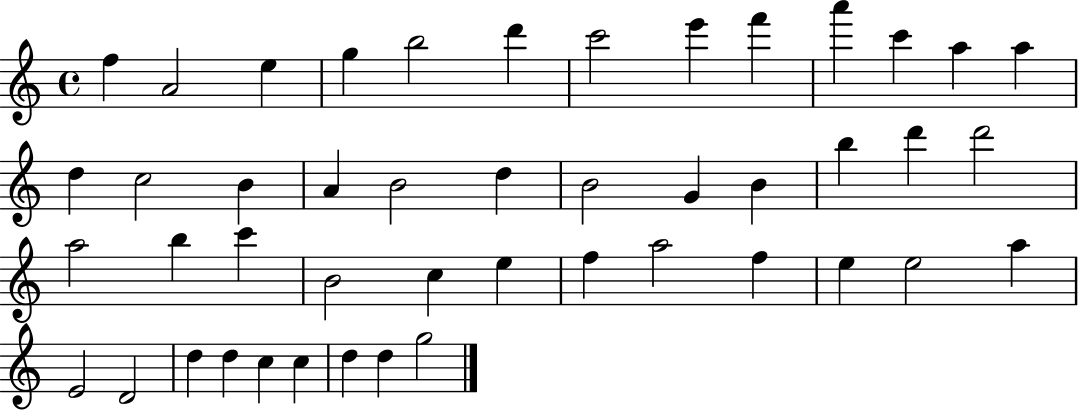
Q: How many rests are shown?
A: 0